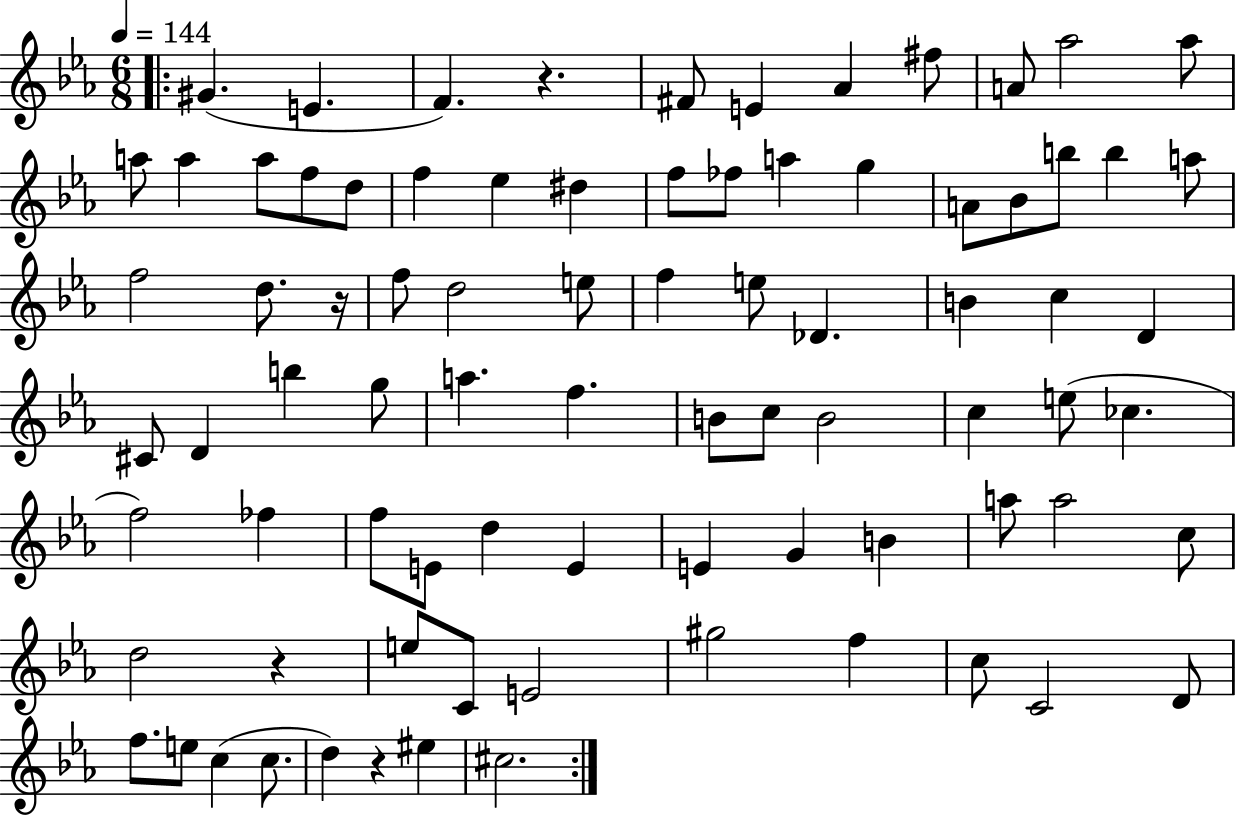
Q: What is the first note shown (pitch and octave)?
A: G#4